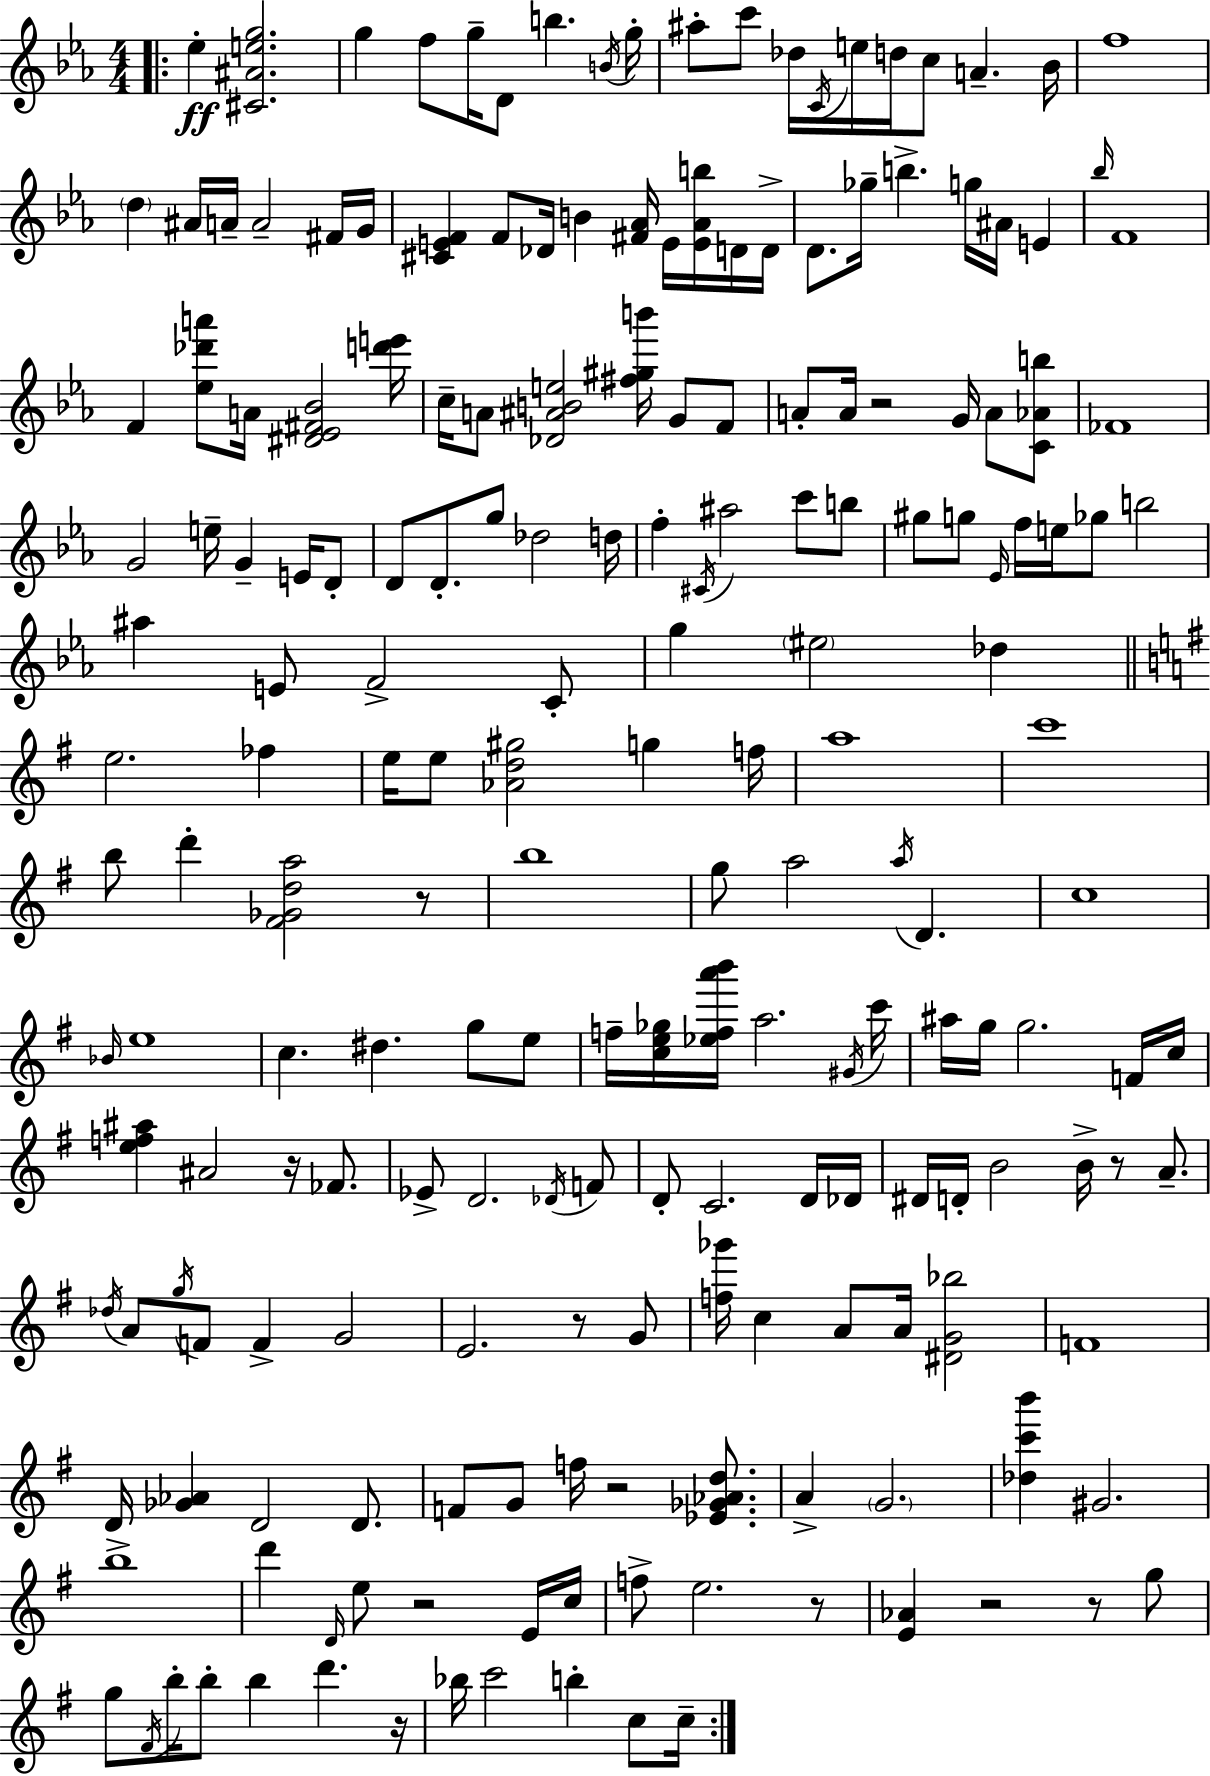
{
  \clef treble
  \numericTimeSignature
  \time 4/4
  \key c \minor
  \repeat volta 2 { \bar ".|:" ees''4-.\ff <cis' ais' e'' g''>2. | g''4 f''8 g''16-- d'8 b''4. \acciaccatura { b'16 } g''16-. | ais''8-. c'''8 des''16 \acciaccatura { c'16 } e''16 d''16 c''8 a'4.-- bes'16 | f''1 | \break \parenthesize d''4 ais'16 a'16-- a'2-- fis'16 g'16 | <cis' e' f'>4 f'8 des'16 b'4 <fis' aes'>16 e'16 <e' aes' b''>16 d'16 d'16-> | d'8. ges''16-- b''4.-> g''16 ais'16 e'4 | \grace { bes''16 } f'1 | \break f'4 <ees'' des''' a'''>8 a'16 <dis' ees' fis' bes'>2 <d''' e'''>16 | c''16-- a'8 <des' ais' b' e''>2 <fis'' gis'' b'''>16 g'8 f'8 | a'8-. a'16 r2 g'16 a'8 <c' aes' b''>8 | fes'1 | \break g'2 e''16-- g'4-- e'16 d'8-. | d'8 d'8.-. g''8 des''2 d''16 | f''4-. \acciaccatura { cis'16 } ais''2 c'''8 b''8 | gis''8 g''8 \grace { ees'16 } f''16 e''16 ges''8 b''2 | \break ais''4 e'8 f'2-> c'8-. | g''4 \parenthesize eis''2 des''4 | \bar "||" \break \key e \minor e''2. fes''4 | e''16 e''8 <aes' d'' gis''>2 g''4 f''16 | a''1 | c'''1 | \break b''8 d'''4-. <fis' ges' d'' a''>2 r8 | b''1 | g''8 a''2 \acciaccatura { a''16 } d'4. | c''1 | \break \grace { bes'16 } e''1 | c''4. dis''4. g''8 e''8 | f''16-- <c'' e'' ges''>16 <ees'' f'' a''' b'''>16 a''2. \acciaccatura { gis'16 } c'''16 | ais''16 g''16 g''2. f'16 c''16 | \break <e'' f'' ais''>4 ais'2 r16 fes'8. | ees'8-> d'2. \acciaccatura { des'16 } f'8 | d'8-. c'2. d'16 des'16 | dis'16 d'16-. b'2 b'16-> r8 a'8.-- | \break \acciaccatura { des''16 } a'8 \acciaccatura { g''16 } f'8 f'4-> g'2 | e'2. r8 g'8 | <f'' ges'''>16 c''4 a'8 a'16 <dis' g' bes''>2 | f'1 | \break d'16 <ges' aes'>4 d'2 d'8. | f'8 g'8 f''16 r2 <ees' ges' aes' d''>8. | a'4-> \parenthesize g'2. | <des'' c''' b'''>4 gis'2. | \break b''1-> | d'''4 \grace { d'16 } e''8 r2 e'16 c''16 | f''8-> e''2. r8 | <e' aes'>4 r2 r8 g''8 | \break g''8 \acciaccatura { fis'16 } b''16-. b''8-. b''4 d'''4. r16 | bes''16 c'''2 b''4-. c''8 c''16-- | }
}